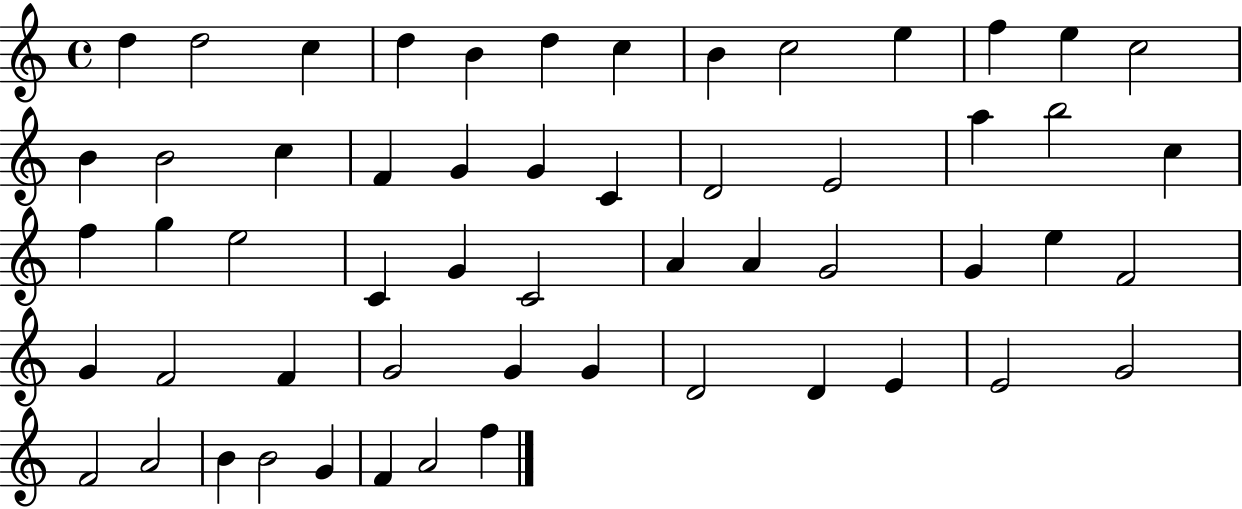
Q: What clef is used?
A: treble